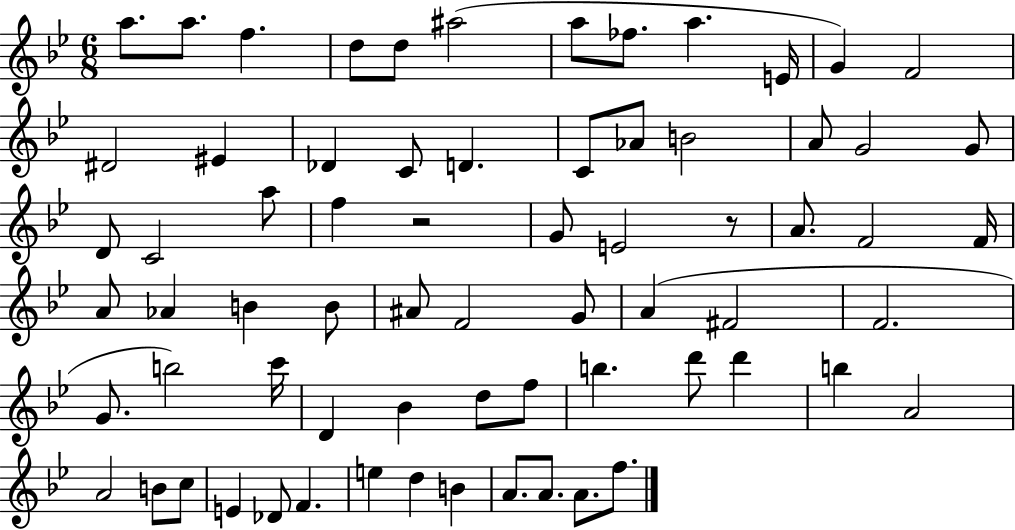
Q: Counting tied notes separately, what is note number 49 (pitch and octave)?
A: F5